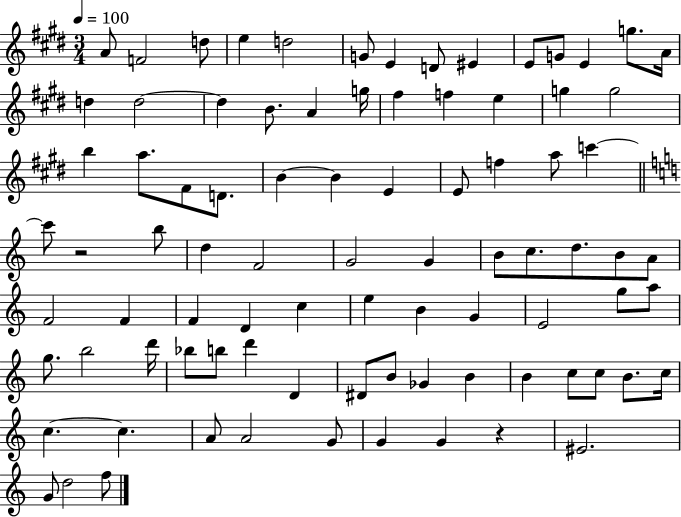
{
  \clef treble
  \numericTimeSignature
  \time 3/4
  \key e \major
  \tempo 4 = 100
  a'8 f'2 d''8 | e''4 d''2 | g'8 e'4 d'8 eis'4 | e'8 g'8 e'4 g''8. a'16 | \break d''4 d''2~ | d''4 b'8. a'4 g''16 | fis''4 f''4 e''4 | g''4 g''2 | \break b''4 a''8. fis'8 d'8. | b'4~ b'4 e'4 | e'8 f''4 a''8 c'''4~ | \bar "||" \break \key c \major c'''8 r2 b''8 | d''4 f'2 | g'2 g'4 | b'8 c''8. d''8. b'8 a'8 | \break f'2 f'4 | f'4 d'4 c''4 | e''4 b'4 g'4 | e'2 g''8 a''8 | \break g''8. b''2 d'''16 | bes''8 b''8 d'''4 d'4 | dis'8 b'8 ges'4 b'4 | b'4 c''8 c''8 b'8. c''16 | \break c''4.~ c''4. | a'8 a'2 g'8 | g'4 g'4 r4 | eis'2. | \break g'8 d''2 f''8 | \bar "|."
}